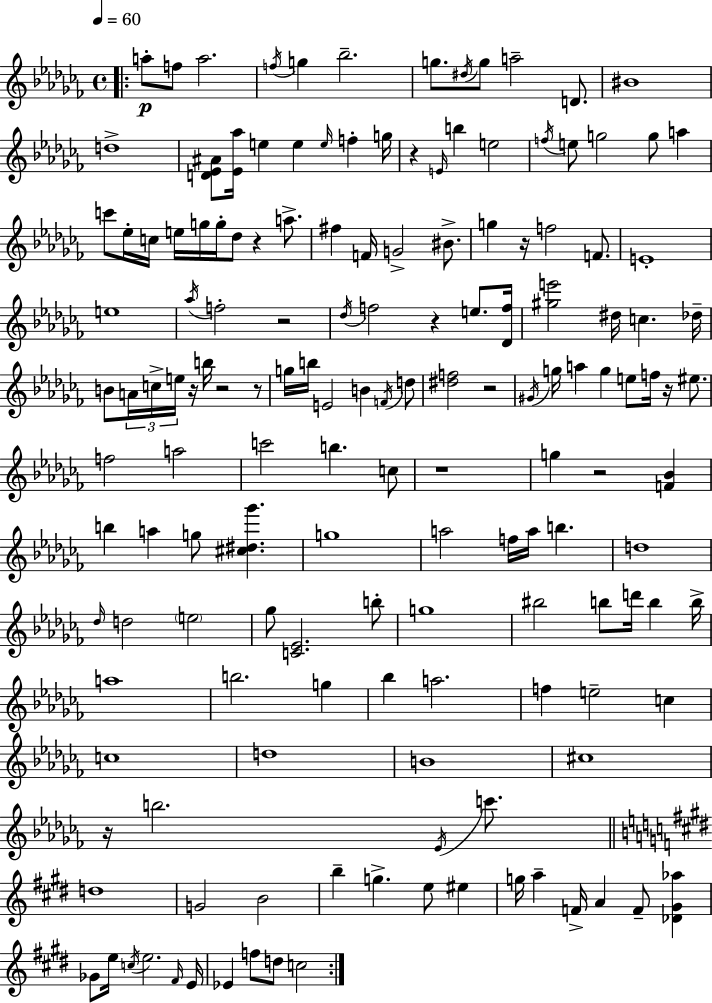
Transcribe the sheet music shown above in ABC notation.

X:1
T:
M:C
L:1/8
Q:1/4=60
K:Abm
|: !p!.=a =f =a6 | {/=f/2} =g2 !tenuto!b6 | =g3/2 {/^d/2} =g !tenuto!=a4 =D3/2 | ^B8 |
!accent!=d8 | [=DE^A] [E_a]/2 =e2 =e2 {=e/2} .=f2 =g/2 | z2 {=E/2} =b2 =e4 | {/=f/2} =e =g4 =g =a2 |
=c' .e/2 =c/2 =e/2 =g/2 .=g/2 d z2 !accent!=a3/2 | ^f2 =F/2 !accent!=G4 !accent!^B3/2 | =g2 z/2 =f4 =F3/2 | .=E8 |
=e8 | {/a/2} .=f4 z4 | {/d/2} =f4 z2 =e3/2 [D=f]/2 | [^g=e']4 ^d/2 =c3 !tenuto!_d/2 |
=B (3=A/2 !accent!=c/2 =e/2 z/2 =b/2 z4 z | =g/2 =b/2 =E4 =B2 {/=F/2} =d | [^d=f]4 z4 | {/^G/2} =g/2 =a2 =g2 =e =f/2 z/2 ^e3/2 |
=f4 =a4 | =c'4 =b3 =c | z8 | =g2 z4 [=FB]2 |
=b2 =a2 =g [^c^d_g']3 | =g8 | =a4 =f/2 =a/2 =b3 | =d8 |
{d/2} =d4 =e4 | g [=CE]6 .=b | =g8 | ^b4 =b =d'/2 =b2 !accent!=b/2 |
=a8 | =b6 =g2 | b2 =a6 | =f2 !tenuto!=e4 =c2 |
=c8 | =d8 | =B8 | ^c8 |
z/2 =b6 {/E/2} =c'3/2 ||
K:E
=d8 | =G4 B4 | !tenuto!b2 !accent!=g3 e ^e2 | =g/2 !tenuto!a2 !accent!=F/2 A2 !tenuto!=F [_D^G_a]2 |
_G e/2 {/=c/2} e6 {F/2} E/2 | _E2 =f =d =c4 :|